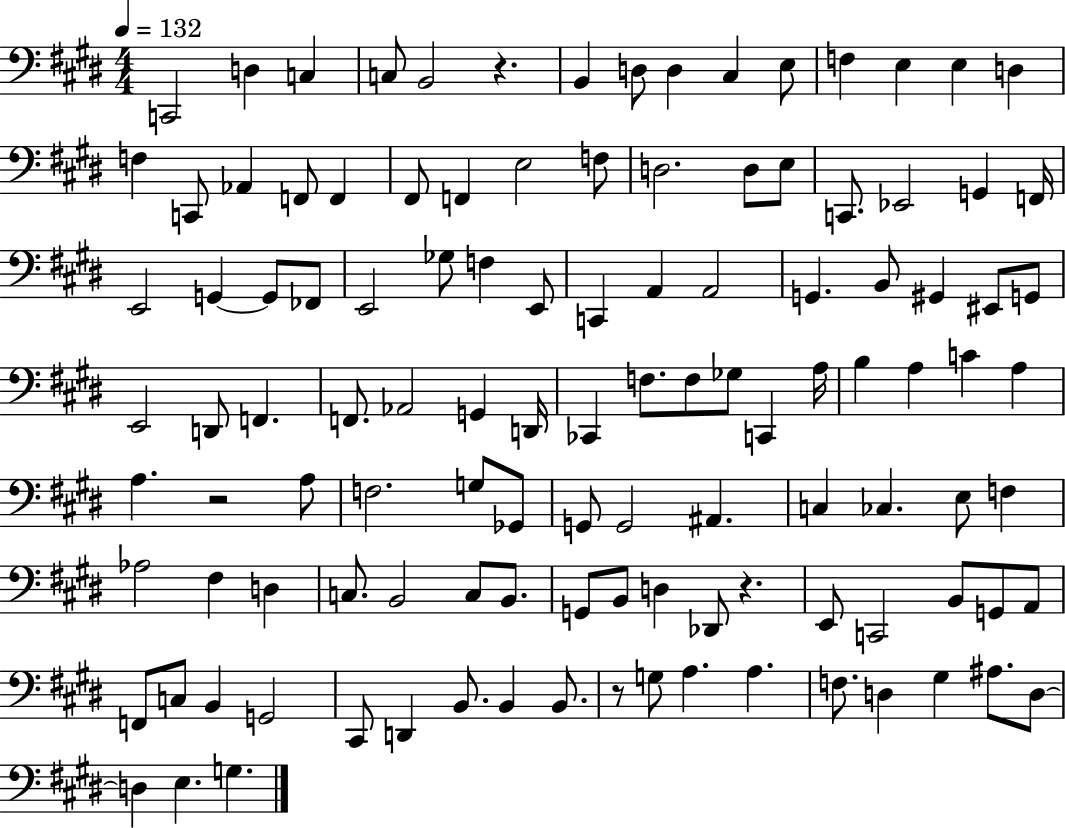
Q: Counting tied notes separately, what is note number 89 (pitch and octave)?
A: B2